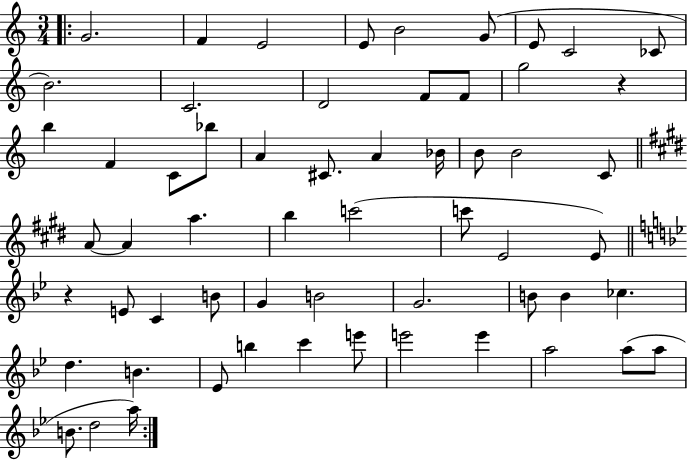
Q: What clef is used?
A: treble